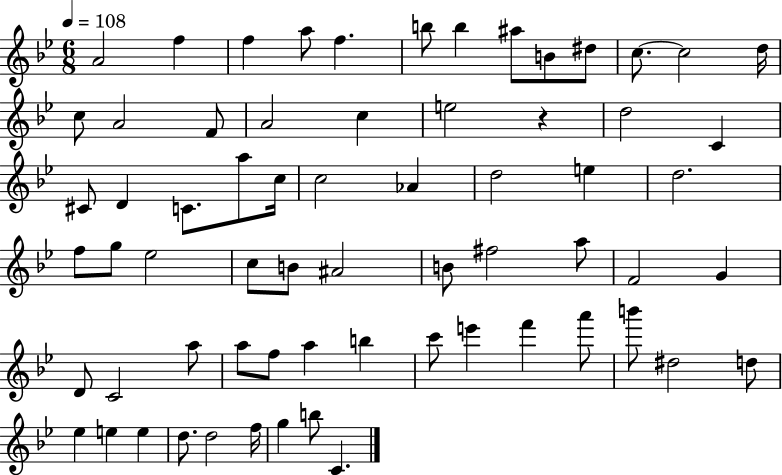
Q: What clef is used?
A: treble